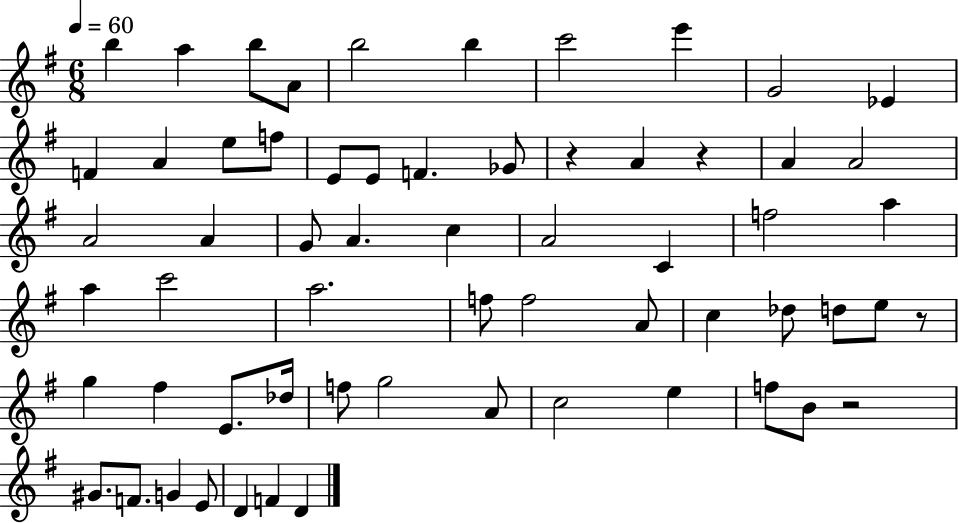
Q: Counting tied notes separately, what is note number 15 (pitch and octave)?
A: E4